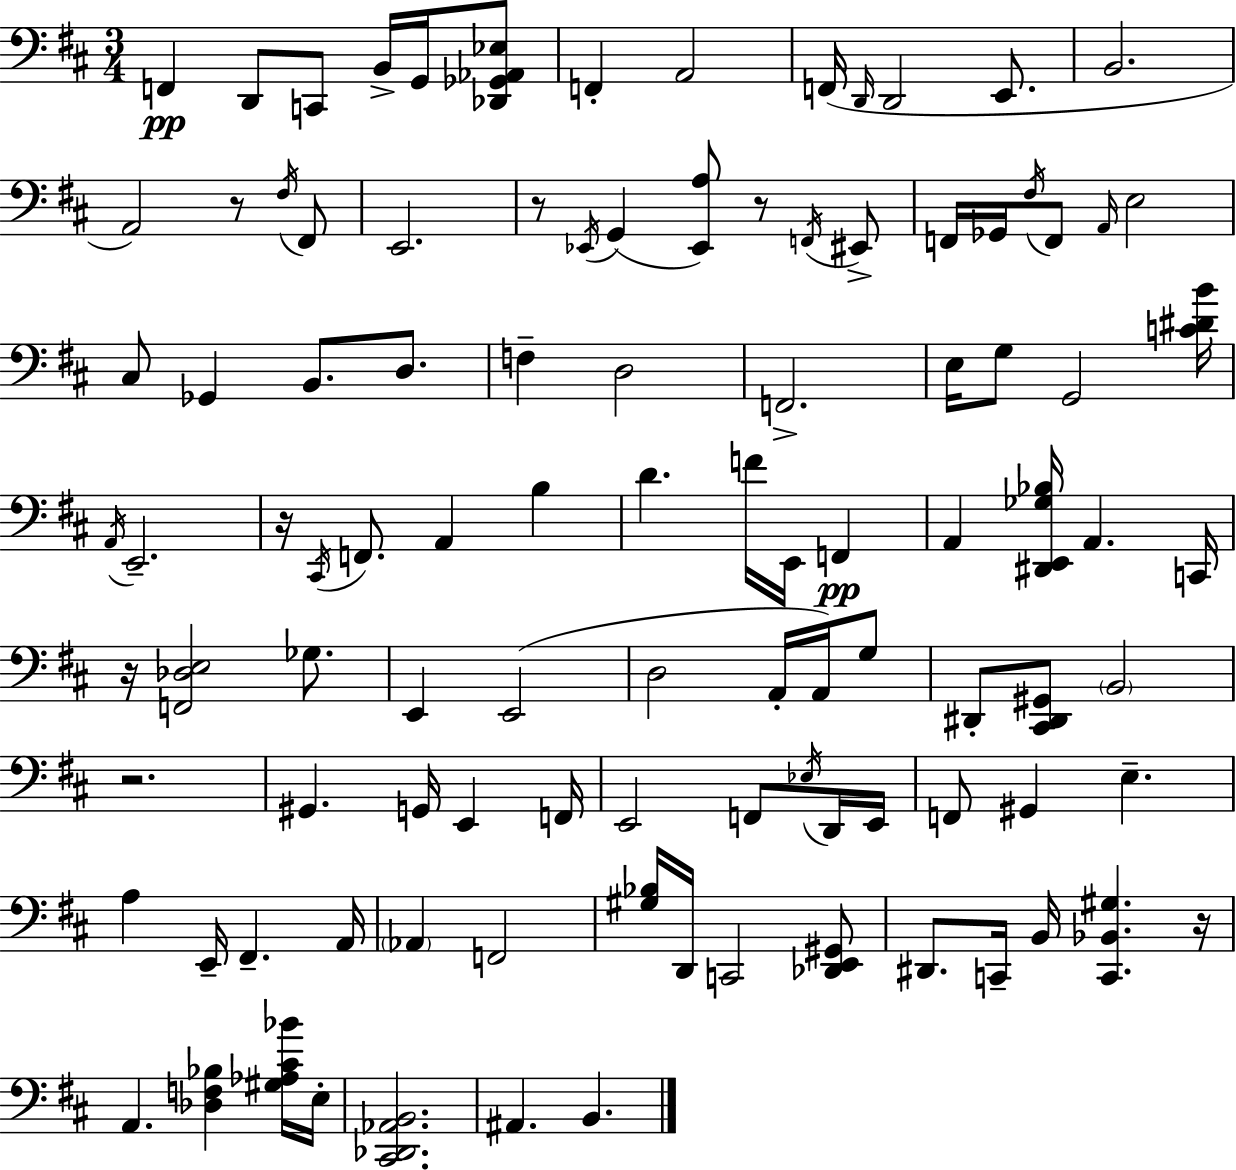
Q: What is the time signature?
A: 3/4